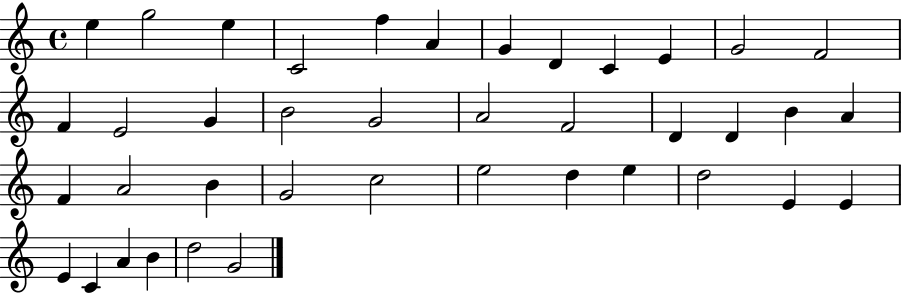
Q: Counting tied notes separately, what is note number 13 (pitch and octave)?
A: F4